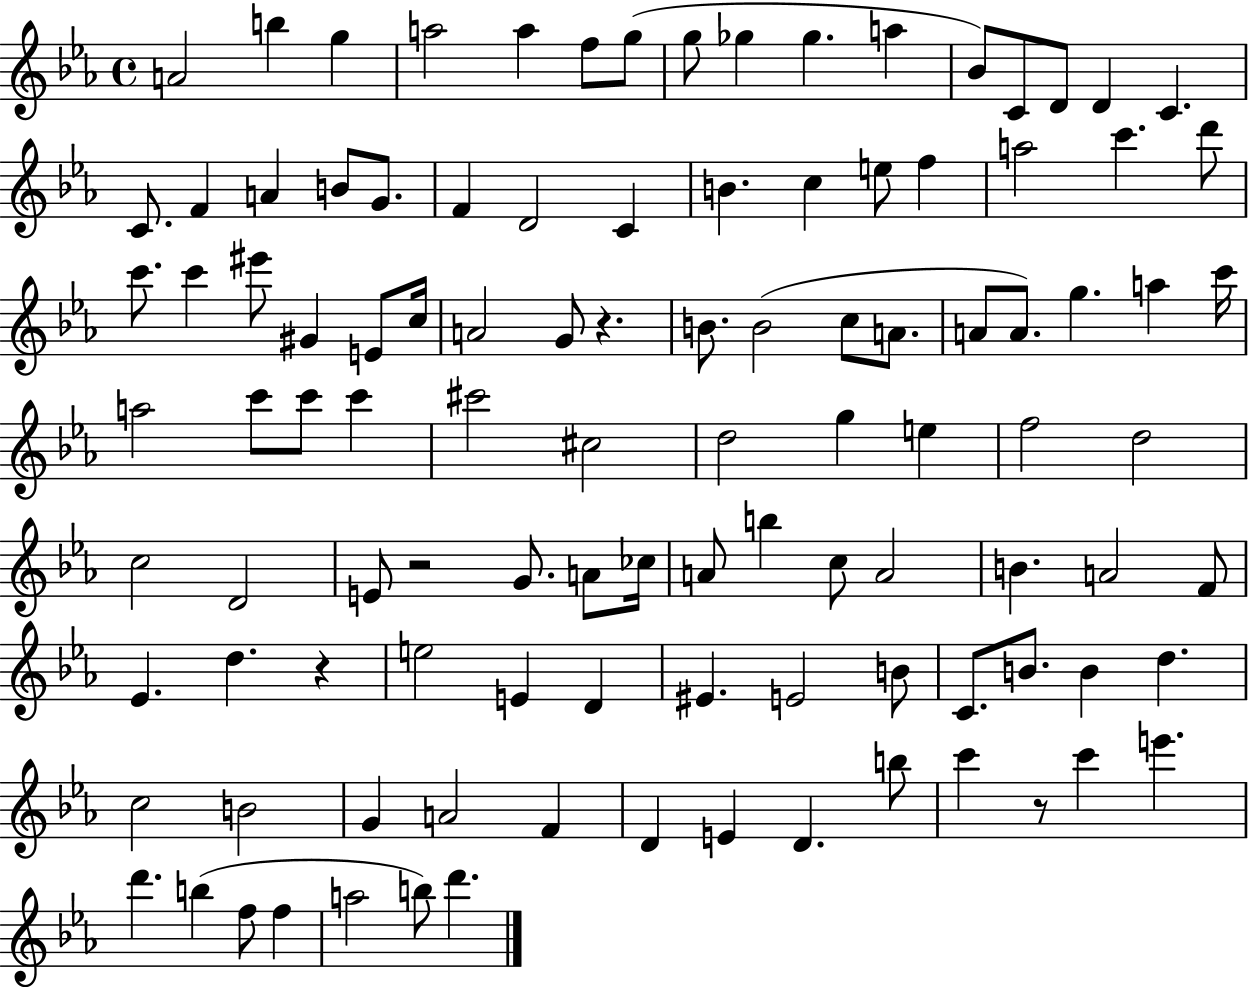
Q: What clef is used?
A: treble